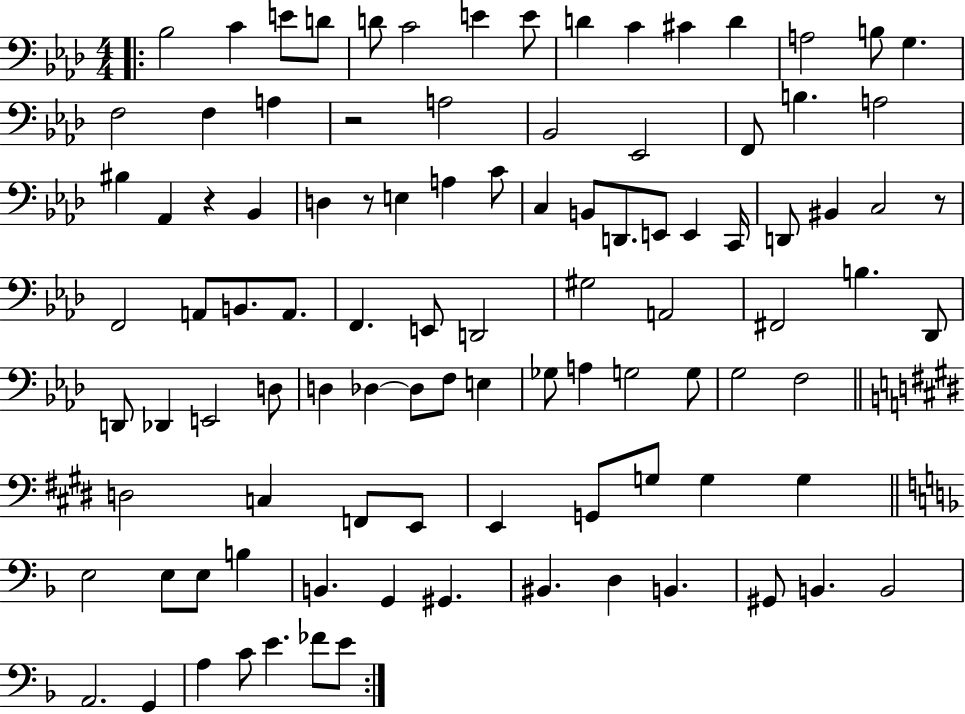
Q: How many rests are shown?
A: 4